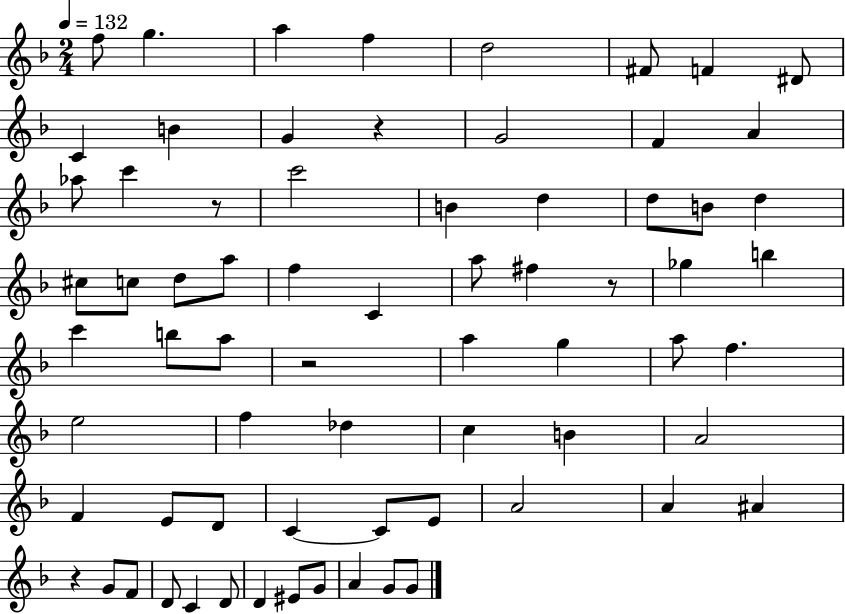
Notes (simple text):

F5/e G5/q. A5/q F5/q D5/h F#4/e F4/q D#4/e C4/q B4/q G4/q R/q G4/h F4/q A4/q Ab5/e C6/q R/e C6/h B4/q D5/q D5/e B4/e D5/q C#5/e C5/e D5/e A5/e F5/q C4/q A5/e F#5/q R/e Gb5/q B5/q C6/q B5/e A5/e R/h A5/q G5/q A5/e F5/q. E5/h F5/q Db5/q C5/q B4/q A4/h F4/q E4/e D4/e C4/q C4/e E4/e A4/h A4/q A#4/q R/q G4/e F4/e D4/e C4/q D4/e D4/q E#4/e G4/e A4/q G4/e G4/e